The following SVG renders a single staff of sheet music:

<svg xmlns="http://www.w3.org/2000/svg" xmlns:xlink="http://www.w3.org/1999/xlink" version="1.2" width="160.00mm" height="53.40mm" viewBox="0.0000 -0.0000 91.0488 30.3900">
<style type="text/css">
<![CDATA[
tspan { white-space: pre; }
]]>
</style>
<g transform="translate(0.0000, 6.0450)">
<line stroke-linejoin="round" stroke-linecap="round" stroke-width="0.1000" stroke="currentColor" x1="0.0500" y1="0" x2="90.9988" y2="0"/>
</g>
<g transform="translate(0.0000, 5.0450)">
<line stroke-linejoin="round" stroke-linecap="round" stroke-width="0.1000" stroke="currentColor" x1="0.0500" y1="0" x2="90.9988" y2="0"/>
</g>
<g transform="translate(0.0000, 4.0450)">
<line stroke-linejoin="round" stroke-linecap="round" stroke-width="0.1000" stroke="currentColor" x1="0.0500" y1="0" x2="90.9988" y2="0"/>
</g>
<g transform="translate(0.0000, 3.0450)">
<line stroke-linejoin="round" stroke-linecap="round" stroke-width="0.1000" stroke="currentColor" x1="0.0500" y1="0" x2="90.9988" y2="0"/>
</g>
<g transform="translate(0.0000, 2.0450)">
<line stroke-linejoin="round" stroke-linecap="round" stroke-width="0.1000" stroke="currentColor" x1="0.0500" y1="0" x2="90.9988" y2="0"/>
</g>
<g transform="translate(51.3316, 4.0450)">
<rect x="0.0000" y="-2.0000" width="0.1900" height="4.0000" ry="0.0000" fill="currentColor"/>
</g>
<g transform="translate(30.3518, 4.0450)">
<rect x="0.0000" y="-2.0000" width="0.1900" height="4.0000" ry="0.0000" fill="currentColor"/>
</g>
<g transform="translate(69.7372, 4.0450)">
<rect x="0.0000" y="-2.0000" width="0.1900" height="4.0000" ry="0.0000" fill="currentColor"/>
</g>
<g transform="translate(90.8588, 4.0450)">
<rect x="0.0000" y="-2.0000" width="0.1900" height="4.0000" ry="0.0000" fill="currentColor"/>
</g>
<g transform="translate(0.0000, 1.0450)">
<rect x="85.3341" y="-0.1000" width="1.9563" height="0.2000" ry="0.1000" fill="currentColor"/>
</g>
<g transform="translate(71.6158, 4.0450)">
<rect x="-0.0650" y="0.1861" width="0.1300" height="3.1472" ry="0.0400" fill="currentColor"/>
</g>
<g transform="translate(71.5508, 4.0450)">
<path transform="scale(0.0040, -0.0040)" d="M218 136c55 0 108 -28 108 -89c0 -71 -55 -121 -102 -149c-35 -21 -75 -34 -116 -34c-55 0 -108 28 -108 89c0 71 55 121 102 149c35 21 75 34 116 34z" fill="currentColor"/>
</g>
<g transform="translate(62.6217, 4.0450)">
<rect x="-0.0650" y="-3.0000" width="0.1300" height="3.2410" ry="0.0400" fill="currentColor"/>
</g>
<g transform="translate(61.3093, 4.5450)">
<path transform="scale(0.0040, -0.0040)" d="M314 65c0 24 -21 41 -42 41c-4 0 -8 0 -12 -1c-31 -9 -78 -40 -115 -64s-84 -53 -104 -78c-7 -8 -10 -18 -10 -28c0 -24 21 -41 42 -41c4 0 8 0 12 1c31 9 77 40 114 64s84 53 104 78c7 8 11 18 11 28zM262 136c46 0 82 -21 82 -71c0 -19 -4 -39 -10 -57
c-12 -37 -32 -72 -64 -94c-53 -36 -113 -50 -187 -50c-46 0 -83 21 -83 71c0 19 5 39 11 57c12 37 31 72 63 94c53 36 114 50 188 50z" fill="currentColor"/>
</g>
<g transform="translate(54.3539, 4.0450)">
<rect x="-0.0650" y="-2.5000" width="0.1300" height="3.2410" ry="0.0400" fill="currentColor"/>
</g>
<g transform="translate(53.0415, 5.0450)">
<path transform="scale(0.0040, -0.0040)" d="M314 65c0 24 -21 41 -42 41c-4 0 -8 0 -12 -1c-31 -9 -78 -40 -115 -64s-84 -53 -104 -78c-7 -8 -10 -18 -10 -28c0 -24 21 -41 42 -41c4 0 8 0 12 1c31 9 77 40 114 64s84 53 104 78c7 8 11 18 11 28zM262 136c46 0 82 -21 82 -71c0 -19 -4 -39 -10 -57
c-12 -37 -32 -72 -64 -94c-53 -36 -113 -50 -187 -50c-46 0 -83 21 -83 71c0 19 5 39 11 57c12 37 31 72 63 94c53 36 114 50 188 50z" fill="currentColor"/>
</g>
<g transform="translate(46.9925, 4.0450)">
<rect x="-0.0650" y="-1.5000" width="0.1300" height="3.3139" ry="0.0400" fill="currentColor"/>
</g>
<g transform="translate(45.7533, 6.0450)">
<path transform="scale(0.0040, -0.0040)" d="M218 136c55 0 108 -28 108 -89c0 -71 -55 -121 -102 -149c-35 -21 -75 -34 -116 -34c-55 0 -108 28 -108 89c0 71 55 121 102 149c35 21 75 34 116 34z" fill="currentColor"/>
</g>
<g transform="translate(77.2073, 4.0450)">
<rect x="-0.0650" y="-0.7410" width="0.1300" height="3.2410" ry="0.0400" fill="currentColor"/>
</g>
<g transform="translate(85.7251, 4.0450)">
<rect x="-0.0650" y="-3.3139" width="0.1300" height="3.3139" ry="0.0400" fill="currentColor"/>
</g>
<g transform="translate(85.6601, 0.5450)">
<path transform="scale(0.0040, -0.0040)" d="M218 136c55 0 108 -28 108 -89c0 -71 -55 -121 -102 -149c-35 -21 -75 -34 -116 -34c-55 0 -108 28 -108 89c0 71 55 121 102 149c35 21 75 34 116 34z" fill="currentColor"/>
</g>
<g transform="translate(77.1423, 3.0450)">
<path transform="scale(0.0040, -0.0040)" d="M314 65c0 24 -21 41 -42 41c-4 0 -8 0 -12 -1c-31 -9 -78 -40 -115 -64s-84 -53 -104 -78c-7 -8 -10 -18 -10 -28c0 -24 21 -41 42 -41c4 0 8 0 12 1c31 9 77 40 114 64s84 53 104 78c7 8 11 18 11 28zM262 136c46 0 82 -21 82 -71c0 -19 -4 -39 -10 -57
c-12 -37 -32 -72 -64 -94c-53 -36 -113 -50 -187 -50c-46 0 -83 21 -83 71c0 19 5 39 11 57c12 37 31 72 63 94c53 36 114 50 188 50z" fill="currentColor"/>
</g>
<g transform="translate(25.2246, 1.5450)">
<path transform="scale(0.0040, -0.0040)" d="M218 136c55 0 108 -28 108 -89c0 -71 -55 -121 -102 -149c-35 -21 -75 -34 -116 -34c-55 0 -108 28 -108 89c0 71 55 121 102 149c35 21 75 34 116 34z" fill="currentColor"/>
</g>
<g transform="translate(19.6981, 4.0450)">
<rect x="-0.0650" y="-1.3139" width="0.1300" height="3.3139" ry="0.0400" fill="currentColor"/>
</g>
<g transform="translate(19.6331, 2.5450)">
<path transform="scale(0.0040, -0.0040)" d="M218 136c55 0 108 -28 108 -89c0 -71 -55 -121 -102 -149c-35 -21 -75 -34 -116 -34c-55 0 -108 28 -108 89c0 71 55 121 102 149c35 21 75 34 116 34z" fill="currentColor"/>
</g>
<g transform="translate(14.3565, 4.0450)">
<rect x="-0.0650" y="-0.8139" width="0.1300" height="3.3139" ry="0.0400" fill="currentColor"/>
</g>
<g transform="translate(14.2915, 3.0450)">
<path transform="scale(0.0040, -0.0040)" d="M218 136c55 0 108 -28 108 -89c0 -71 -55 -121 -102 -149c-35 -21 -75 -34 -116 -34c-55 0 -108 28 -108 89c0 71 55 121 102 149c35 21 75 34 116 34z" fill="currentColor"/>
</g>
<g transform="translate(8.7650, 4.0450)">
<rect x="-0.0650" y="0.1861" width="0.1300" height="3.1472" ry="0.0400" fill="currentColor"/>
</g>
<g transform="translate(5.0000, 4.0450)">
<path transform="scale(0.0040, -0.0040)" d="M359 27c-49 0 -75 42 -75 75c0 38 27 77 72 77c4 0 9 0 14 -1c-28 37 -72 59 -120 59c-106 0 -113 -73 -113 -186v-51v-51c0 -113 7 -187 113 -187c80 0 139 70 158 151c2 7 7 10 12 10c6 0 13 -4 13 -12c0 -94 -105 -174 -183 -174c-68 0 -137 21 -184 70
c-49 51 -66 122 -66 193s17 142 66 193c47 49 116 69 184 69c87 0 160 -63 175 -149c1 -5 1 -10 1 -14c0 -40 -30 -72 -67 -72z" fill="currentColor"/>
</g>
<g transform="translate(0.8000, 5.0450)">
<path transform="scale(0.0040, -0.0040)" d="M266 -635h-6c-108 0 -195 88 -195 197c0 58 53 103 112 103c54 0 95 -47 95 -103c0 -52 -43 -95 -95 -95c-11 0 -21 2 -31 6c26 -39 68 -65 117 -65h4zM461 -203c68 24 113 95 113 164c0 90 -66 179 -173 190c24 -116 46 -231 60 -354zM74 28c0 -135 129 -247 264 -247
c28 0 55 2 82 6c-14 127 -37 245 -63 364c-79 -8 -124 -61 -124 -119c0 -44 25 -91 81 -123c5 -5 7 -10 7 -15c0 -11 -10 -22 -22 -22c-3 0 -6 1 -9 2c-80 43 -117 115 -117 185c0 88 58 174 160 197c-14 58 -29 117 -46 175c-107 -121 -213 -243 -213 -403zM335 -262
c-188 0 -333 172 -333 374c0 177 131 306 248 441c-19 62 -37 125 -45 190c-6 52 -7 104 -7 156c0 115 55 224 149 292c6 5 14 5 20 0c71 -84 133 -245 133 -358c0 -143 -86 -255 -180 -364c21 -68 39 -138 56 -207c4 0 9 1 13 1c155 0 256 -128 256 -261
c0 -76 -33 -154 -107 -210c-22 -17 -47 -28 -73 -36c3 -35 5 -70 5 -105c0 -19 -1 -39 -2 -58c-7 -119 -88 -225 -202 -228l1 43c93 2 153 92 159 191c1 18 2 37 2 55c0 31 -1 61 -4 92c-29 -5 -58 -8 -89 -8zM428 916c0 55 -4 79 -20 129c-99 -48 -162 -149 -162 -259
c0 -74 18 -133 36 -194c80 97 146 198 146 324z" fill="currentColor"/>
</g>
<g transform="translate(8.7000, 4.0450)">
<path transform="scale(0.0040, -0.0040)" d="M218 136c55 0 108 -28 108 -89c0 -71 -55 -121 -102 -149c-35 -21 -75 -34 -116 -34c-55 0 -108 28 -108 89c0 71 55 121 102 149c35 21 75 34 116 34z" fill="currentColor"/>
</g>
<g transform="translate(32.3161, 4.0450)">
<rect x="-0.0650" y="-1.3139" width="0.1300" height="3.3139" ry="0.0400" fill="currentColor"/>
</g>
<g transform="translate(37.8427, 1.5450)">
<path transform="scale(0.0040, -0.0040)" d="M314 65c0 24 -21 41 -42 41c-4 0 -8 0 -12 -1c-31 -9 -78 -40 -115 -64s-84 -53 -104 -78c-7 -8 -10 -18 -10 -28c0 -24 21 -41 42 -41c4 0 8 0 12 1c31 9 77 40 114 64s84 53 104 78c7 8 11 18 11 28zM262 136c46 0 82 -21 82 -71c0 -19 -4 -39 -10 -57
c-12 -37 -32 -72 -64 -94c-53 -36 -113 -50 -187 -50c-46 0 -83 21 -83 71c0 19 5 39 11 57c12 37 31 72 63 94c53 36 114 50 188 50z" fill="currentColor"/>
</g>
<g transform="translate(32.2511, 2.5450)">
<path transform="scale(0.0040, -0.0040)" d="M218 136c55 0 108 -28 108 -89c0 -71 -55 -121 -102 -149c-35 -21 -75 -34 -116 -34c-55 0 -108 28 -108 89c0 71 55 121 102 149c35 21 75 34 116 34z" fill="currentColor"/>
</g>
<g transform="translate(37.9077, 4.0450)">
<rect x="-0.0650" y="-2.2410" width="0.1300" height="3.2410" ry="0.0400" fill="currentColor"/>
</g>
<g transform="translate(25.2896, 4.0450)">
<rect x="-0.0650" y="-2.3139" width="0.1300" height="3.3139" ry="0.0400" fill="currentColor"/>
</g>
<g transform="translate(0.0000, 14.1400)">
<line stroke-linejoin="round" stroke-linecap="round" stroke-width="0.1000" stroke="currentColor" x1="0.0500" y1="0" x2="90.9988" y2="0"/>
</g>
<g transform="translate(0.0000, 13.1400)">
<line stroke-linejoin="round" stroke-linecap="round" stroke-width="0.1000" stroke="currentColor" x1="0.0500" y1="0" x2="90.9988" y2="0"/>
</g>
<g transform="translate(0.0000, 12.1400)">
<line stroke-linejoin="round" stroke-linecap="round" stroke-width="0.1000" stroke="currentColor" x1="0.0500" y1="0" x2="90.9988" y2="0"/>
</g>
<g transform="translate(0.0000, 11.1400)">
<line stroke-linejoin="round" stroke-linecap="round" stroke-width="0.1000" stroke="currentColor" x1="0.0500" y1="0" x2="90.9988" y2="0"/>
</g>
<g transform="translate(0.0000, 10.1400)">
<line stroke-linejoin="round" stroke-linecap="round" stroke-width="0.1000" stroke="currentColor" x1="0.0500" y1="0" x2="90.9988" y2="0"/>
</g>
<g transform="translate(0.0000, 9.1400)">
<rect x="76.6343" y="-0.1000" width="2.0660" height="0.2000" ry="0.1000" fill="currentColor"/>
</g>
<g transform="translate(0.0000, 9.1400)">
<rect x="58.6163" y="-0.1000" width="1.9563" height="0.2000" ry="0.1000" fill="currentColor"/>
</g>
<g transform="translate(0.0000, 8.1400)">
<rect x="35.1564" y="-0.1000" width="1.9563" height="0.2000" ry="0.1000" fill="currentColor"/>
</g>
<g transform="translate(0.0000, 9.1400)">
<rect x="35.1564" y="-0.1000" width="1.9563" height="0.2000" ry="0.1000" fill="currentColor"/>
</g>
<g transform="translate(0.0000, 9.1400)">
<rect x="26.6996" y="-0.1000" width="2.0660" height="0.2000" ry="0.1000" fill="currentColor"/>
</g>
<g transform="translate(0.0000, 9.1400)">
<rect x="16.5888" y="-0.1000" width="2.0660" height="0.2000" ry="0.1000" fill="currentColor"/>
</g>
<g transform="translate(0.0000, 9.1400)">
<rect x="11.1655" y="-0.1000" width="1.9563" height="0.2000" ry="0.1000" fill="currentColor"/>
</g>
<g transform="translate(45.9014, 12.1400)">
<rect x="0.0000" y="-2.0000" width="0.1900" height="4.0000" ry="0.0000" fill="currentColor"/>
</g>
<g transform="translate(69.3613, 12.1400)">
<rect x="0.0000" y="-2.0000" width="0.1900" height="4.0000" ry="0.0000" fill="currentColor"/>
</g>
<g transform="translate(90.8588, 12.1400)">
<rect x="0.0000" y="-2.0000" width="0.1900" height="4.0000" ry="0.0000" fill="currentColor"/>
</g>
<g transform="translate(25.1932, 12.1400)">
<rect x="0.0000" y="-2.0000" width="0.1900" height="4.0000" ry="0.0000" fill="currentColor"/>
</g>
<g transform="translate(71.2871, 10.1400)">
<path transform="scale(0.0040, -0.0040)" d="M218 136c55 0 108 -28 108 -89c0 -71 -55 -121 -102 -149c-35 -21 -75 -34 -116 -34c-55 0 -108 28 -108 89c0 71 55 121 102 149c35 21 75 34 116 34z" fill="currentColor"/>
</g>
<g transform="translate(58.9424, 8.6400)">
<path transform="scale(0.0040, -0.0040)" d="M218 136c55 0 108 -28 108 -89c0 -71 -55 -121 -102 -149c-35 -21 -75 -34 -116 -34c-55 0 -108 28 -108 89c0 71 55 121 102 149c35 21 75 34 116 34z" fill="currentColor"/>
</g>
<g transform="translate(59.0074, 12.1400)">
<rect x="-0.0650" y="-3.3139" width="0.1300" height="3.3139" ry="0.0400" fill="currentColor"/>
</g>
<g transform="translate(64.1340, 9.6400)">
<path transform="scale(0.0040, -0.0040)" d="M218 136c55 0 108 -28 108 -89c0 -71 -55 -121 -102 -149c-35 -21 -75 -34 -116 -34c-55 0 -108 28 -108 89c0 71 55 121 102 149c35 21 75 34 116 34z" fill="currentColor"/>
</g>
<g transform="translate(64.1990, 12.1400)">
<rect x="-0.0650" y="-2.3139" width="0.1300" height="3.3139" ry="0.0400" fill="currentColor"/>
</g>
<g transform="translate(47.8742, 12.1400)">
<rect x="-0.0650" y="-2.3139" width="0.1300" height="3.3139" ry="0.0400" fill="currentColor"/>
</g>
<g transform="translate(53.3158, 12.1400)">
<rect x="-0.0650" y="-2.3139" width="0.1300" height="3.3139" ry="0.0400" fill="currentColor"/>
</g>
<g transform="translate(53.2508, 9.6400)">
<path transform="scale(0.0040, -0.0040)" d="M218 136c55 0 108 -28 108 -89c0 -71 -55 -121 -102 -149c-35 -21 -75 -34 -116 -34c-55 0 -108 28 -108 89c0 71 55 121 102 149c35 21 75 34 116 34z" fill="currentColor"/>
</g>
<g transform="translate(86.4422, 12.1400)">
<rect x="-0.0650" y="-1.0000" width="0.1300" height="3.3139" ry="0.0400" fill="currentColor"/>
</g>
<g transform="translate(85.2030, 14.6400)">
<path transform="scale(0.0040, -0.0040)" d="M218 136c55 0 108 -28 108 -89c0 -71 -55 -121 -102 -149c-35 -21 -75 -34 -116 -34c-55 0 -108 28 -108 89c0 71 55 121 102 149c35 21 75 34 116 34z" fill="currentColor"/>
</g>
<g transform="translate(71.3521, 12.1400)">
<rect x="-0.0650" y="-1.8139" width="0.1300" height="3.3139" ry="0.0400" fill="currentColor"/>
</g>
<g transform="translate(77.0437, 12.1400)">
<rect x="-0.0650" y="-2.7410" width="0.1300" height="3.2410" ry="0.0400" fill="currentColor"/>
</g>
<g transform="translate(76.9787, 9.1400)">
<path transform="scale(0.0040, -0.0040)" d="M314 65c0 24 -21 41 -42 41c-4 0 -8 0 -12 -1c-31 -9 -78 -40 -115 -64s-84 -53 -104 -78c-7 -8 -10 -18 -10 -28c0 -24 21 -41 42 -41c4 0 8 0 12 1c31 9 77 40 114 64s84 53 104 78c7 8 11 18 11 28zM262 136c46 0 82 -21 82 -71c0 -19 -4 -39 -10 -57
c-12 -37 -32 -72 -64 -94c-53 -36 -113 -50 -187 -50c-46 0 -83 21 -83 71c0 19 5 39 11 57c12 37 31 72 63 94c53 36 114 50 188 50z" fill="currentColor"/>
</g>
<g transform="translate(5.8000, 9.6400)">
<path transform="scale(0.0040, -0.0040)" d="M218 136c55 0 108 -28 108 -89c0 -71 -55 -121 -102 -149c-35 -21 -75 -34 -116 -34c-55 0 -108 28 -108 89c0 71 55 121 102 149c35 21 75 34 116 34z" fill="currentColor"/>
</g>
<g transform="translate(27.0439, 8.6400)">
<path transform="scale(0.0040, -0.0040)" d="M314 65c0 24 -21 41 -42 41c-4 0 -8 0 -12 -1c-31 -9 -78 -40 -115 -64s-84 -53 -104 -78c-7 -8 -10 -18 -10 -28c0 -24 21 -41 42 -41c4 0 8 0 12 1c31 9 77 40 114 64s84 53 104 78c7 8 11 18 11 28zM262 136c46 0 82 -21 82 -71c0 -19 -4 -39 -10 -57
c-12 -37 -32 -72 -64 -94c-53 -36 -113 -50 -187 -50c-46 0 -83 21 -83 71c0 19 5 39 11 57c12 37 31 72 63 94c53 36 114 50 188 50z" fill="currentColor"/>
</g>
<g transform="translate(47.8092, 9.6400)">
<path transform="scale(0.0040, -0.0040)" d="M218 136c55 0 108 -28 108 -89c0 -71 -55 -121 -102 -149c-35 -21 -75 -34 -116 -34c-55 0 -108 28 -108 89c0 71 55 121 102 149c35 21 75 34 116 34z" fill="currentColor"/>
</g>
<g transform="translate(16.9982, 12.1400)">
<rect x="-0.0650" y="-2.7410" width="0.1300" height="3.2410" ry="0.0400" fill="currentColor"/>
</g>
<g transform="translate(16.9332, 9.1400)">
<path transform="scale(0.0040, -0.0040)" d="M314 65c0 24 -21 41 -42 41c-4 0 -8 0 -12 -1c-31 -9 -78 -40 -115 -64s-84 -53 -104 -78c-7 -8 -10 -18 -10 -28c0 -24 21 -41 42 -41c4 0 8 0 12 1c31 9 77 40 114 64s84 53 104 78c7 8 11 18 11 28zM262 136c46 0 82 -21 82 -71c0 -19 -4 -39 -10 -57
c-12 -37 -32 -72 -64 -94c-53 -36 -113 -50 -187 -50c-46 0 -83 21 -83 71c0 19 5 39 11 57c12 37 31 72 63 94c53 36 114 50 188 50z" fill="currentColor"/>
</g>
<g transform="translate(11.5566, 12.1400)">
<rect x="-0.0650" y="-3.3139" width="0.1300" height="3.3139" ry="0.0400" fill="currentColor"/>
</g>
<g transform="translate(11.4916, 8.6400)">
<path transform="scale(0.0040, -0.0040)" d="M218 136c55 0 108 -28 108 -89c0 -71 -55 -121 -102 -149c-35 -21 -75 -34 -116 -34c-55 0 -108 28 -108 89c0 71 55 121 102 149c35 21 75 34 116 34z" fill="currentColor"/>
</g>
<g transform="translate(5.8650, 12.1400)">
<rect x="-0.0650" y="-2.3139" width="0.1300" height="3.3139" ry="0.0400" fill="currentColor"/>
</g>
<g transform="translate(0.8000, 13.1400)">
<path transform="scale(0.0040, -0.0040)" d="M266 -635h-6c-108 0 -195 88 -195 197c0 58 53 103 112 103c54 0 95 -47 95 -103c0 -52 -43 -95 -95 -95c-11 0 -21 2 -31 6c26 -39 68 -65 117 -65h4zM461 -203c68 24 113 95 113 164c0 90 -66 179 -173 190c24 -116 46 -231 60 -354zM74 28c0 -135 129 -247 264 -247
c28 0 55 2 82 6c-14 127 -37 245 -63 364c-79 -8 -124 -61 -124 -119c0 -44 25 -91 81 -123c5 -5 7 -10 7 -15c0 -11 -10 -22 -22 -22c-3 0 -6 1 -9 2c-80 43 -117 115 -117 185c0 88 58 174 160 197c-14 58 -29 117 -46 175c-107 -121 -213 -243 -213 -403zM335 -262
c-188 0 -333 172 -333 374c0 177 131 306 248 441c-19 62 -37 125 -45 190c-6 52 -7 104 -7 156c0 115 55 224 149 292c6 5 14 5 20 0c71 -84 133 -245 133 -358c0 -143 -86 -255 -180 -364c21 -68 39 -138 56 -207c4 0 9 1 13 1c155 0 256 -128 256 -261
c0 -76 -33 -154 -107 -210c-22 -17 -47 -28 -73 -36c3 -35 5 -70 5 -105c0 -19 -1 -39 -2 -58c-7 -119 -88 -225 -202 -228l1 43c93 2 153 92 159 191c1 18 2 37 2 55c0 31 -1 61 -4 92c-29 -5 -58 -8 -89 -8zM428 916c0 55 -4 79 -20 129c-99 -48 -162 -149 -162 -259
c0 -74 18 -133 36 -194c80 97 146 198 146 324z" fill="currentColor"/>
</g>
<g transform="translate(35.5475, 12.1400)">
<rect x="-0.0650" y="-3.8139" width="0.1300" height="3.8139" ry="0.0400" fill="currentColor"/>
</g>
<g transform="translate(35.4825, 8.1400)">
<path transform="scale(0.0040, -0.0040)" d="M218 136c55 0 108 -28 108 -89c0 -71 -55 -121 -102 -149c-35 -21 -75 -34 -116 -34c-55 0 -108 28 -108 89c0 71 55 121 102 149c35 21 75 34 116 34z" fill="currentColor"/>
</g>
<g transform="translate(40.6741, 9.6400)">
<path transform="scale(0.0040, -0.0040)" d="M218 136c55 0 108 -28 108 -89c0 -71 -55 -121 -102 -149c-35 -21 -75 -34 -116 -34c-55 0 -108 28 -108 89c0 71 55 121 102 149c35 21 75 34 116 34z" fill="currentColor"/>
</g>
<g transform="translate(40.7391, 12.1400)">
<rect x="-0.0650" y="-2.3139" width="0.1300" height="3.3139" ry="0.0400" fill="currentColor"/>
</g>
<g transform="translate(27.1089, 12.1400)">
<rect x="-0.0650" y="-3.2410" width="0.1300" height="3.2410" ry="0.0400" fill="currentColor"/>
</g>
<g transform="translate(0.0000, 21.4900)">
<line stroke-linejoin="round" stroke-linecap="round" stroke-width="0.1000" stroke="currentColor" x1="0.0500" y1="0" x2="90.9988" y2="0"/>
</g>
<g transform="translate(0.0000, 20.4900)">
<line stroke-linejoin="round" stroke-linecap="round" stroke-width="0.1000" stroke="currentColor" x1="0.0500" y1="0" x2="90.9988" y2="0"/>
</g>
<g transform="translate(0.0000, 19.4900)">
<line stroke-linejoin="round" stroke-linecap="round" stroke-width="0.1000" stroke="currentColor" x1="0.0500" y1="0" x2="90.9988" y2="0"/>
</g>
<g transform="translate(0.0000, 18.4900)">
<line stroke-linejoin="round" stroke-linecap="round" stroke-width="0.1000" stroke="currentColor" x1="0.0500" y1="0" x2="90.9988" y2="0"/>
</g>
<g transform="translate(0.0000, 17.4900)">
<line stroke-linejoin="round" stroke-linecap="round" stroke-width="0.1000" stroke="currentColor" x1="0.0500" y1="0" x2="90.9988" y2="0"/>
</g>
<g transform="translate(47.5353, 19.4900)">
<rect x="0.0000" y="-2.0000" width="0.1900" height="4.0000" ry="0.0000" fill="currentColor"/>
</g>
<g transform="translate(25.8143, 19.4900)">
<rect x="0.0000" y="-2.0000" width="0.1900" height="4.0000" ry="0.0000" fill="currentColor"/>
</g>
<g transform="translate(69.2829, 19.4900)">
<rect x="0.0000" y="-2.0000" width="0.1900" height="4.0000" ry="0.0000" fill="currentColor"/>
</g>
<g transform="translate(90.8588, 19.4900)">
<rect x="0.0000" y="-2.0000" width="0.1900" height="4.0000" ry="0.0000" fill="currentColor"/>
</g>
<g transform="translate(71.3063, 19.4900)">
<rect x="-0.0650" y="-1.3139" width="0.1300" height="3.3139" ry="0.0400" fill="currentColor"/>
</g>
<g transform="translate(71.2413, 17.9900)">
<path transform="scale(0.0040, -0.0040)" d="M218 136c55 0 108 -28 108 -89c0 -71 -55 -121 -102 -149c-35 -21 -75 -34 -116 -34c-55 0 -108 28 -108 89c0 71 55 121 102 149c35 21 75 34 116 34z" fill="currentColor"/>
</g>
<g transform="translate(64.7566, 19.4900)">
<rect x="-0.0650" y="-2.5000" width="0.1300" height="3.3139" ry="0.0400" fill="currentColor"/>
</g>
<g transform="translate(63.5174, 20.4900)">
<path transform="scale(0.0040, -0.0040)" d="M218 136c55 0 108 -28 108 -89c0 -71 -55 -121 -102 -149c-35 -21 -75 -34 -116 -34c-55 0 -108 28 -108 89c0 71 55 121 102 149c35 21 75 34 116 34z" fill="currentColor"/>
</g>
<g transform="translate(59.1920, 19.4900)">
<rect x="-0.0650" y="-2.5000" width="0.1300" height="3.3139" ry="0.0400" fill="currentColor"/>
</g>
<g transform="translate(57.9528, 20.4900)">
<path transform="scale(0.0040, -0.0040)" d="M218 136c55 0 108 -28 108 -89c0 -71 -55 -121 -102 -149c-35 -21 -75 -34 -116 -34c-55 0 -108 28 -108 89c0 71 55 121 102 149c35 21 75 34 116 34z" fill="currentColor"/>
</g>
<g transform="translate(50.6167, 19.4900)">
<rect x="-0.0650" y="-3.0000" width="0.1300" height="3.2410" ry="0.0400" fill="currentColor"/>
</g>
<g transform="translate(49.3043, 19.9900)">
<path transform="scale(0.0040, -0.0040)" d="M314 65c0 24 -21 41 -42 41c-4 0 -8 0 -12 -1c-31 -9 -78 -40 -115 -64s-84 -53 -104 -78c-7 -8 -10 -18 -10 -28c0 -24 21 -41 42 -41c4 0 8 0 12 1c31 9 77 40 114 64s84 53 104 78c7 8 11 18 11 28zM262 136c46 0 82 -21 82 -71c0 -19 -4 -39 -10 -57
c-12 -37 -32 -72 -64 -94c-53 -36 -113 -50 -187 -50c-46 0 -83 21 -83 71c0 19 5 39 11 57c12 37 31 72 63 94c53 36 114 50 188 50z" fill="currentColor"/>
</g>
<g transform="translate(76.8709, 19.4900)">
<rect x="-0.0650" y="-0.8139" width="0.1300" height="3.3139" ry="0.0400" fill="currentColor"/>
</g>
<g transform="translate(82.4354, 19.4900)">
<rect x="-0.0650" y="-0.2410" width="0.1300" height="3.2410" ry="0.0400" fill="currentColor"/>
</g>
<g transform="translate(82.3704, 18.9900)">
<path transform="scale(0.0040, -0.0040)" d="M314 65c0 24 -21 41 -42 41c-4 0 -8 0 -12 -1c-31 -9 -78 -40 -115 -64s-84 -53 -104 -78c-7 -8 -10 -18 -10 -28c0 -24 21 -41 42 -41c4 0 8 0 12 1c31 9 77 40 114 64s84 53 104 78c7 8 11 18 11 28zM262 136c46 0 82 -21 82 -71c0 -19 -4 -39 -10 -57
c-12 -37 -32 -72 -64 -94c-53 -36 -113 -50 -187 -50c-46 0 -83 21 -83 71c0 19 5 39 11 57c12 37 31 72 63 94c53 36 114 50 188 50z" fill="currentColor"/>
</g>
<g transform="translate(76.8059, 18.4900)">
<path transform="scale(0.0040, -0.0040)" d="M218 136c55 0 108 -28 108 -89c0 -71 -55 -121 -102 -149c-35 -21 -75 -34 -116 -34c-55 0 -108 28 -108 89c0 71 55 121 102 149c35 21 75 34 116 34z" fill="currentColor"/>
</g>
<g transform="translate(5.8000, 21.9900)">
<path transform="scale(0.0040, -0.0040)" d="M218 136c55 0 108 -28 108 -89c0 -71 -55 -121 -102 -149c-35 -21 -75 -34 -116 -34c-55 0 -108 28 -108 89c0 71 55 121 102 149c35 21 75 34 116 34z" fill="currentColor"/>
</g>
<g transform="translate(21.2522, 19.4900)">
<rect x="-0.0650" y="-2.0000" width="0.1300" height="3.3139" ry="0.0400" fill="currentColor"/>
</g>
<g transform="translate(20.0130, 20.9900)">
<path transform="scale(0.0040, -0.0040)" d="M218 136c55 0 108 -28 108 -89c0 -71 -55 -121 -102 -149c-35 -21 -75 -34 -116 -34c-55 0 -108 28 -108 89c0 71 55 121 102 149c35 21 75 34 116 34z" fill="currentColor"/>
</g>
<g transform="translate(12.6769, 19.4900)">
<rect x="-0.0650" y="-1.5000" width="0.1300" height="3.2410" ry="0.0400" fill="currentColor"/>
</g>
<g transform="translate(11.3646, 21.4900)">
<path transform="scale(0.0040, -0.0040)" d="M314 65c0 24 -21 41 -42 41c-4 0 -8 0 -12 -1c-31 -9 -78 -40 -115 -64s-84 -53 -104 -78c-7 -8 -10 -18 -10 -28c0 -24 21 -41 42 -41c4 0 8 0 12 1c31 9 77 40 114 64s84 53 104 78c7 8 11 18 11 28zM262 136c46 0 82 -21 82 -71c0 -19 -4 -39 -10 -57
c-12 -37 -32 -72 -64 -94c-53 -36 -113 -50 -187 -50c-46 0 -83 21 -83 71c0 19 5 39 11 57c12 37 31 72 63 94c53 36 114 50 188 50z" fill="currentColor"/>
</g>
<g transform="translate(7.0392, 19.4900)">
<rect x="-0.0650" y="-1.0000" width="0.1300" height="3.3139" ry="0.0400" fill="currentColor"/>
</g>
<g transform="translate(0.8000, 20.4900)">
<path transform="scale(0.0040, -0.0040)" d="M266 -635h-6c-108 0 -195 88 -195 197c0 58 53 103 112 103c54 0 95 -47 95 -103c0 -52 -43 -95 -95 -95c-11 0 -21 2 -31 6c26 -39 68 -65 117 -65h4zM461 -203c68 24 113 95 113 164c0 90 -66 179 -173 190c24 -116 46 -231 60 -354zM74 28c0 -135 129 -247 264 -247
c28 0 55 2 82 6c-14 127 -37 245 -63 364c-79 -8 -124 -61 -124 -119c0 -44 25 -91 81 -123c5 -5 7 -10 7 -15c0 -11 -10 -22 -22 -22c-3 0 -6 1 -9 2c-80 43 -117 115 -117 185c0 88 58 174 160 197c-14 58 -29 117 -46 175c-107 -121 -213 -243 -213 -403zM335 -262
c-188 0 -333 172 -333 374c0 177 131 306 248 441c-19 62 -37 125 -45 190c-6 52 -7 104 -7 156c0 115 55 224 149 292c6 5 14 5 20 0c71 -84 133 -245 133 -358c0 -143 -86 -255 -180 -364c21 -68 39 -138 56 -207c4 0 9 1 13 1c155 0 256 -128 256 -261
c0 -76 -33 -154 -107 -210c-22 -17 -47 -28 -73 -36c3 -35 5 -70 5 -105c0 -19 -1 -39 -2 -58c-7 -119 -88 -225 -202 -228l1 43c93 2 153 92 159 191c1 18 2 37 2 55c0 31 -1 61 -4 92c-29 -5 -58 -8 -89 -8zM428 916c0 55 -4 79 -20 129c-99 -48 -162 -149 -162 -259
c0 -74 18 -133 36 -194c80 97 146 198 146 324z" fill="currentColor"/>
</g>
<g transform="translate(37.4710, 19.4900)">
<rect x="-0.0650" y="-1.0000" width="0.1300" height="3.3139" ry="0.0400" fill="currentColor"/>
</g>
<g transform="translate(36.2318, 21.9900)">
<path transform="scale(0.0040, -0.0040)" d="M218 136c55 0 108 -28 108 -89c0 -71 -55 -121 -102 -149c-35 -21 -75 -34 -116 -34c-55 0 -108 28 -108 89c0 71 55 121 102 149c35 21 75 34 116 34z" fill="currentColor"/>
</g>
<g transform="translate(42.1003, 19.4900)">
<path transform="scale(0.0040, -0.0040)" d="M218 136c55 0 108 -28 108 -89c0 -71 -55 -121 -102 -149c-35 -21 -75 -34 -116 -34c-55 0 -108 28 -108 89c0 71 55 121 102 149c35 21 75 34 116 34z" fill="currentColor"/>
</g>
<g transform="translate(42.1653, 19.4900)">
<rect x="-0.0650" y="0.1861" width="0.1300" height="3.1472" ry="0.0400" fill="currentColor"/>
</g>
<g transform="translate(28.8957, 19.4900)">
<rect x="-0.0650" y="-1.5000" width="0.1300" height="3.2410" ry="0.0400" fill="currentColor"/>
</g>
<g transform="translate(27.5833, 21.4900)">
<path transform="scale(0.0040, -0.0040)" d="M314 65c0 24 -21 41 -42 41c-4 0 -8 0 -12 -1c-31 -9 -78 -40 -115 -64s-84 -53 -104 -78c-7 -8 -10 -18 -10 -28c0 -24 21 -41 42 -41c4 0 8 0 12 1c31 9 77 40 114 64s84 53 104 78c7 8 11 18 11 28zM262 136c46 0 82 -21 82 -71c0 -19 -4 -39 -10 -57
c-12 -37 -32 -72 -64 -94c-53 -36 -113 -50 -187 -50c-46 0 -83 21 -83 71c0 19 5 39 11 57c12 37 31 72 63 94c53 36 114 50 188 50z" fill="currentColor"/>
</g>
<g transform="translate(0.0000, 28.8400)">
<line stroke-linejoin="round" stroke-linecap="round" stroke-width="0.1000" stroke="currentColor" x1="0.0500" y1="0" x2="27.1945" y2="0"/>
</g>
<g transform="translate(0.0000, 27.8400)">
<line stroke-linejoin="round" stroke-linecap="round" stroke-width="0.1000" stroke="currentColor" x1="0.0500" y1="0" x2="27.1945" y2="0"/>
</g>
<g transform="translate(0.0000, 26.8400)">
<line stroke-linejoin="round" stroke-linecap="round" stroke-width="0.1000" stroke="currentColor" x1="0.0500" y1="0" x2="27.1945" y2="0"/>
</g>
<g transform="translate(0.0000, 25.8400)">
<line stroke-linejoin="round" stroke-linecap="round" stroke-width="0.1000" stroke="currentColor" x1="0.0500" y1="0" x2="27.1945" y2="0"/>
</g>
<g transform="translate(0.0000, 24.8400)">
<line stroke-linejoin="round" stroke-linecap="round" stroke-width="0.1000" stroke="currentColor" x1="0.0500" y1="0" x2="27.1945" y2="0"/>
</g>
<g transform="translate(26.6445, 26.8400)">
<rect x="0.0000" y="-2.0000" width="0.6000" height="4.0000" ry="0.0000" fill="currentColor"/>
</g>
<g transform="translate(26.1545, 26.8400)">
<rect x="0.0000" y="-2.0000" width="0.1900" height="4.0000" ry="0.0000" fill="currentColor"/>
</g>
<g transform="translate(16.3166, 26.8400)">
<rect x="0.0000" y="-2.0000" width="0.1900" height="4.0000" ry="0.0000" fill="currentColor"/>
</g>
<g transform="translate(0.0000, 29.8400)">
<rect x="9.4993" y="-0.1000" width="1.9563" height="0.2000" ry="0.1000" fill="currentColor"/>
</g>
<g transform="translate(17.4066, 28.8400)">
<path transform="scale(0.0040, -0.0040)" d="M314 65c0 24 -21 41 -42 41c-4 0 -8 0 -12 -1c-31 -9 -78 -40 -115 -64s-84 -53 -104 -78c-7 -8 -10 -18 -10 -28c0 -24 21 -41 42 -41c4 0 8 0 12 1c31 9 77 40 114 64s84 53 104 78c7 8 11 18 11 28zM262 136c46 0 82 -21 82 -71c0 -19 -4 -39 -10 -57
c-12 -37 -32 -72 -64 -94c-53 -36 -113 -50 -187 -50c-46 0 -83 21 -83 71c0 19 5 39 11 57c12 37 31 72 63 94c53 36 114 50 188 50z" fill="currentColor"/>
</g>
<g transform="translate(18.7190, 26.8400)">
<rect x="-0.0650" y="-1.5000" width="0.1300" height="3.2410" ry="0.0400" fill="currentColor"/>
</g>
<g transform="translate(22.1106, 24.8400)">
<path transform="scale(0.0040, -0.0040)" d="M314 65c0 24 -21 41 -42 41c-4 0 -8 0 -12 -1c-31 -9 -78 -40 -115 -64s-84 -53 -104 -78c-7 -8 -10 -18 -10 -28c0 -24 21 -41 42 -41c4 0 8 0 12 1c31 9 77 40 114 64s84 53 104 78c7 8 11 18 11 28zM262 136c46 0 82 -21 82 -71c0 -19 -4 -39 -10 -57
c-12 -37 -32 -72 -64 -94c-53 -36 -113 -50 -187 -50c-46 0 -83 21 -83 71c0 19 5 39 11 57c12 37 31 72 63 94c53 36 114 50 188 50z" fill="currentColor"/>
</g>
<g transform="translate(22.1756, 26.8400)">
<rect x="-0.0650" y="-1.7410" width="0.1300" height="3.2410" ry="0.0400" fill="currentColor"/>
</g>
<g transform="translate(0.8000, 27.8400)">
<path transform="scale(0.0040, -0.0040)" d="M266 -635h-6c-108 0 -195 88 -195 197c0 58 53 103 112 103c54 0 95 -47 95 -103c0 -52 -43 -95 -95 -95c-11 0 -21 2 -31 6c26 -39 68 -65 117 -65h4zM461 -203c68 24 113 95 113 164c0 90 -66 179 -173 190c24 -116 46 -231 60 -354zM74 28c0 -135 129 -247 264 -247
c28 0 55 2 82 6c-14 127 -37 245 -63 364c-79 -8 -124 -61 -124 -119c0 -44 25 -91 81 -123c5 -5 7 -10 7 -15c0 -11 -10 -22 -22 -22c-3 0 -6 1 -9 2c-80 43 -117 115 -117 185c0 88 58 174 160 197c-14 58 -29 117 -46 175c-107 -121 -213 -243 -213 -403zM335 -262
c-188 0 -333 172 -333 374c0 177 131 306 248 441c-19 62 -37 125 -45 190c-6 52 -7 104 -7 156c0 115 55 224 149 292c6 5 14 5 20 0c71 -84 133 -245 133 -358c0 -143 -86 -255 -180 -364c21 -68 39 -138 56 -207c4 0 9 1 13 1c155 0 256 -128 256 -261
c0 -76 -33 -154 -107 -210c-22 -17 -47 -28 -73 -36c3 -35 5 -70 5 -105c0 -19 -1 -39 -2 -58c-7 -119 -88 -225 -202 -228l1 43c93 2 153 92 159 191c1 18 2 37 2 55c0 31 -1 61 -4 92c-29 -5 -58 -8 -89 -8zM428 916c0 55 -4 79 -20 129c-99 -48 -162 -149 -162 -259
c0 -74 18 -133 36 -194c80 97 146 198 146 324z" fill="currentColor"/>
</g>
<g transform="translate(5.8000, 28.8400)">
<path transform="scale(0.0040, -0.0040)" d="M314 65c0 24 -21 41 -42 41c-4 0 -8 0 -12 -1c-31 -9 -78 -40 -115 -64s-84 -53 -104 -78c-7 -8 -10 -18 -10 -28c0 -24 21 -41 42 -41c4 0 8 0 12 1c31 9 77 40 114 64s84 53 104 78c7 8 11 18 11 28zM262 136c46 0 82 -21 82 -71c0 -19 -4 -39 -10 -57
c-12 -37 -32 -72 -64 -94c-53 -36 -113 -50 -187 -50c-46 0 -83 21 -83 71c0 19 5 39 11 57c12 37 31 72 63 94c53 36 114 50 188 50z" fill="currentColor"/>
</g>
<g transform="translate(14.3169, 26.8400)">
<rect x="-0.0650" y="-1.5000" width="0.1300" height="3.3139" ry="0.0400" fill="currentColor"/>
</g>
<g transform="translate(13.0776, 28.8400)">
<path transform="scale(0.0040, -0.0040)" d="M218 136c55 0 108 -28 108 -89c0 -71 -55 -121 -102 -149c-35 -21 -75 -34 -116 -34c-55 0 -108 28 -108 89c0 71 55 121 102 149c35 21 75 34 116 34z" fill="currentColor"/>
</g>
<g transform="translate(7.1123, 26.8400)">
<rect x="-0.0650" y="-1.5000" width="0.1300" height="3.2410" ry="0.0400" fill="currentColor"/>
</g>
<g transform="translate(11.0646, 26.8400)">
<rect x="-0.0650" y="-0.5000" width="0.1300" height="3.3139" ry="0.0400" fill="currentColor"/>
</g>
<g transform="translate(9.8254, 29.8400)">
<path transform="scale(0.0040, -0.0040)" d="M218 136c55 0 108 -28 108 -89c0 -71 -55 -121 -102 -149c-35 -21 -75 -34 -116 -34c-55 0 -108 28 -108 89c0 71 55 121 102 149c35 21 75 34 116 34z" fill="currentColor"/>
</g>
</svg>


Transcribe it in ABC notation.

X:1
T:
M:C
L:1/8
K:C
B2 d2 e2 g2 | e2 g4 E2 | G4 A4 | B2 d4 b2 |
g2 b2 a4 | b4 c'2 g2 | g2 g2 b2 g2 | f2 a4 D2 |
D2 E4 F2 | E4 D2 B2 | A4 G2 G2 | e2 d2 c4 |
E4 C2 E2 | E4 f4 |]